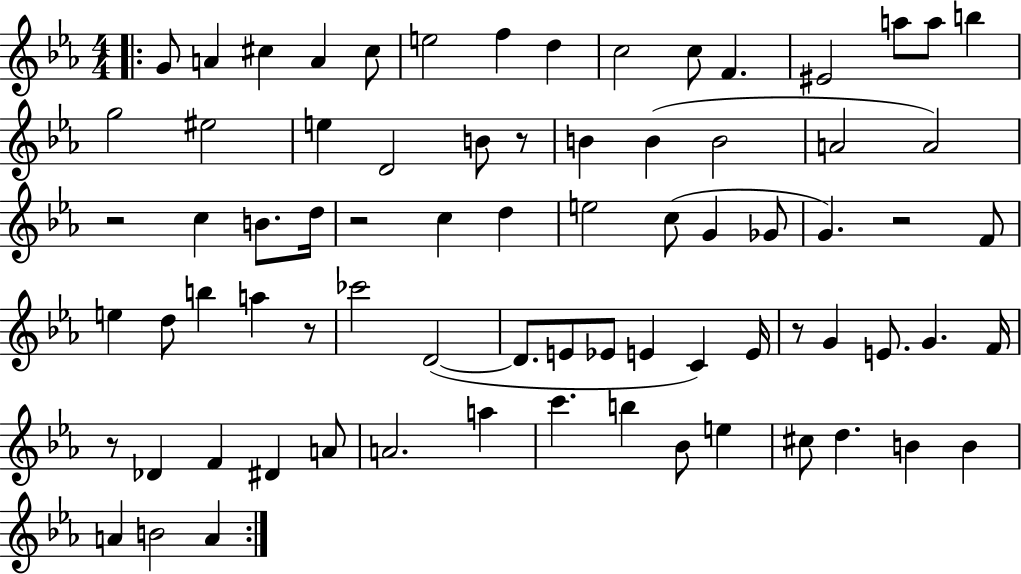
X:1
T:
M:4/4
L:1/8
K:Eb
|: G =A2 ^c2 =A2 ^c | =e4 f2 d2 | c4 c F3 | ^E4 =a =a =b2 |
g4 ^e4 | =e2 D4 =B z | =B2 (=B2 =B4 | =A4 =A4) |
z4 c2 =B3/2 d/2 | z4 c2 d2 | =e4 (c G2 _G | G3) z4 F |
=e2 d =b2 =a2 z | _c'4 (D4- | D3/2 =E _E =E2 C2) =E/2 | z G2 =E3/2 G3 F/2 |
z _D2 F2 ^D2 =A | =A6 =a2 | c'3 =b2 _B =e2 | ^c d3 =B2 =B2 |
=A2 =B4 =A2 :|